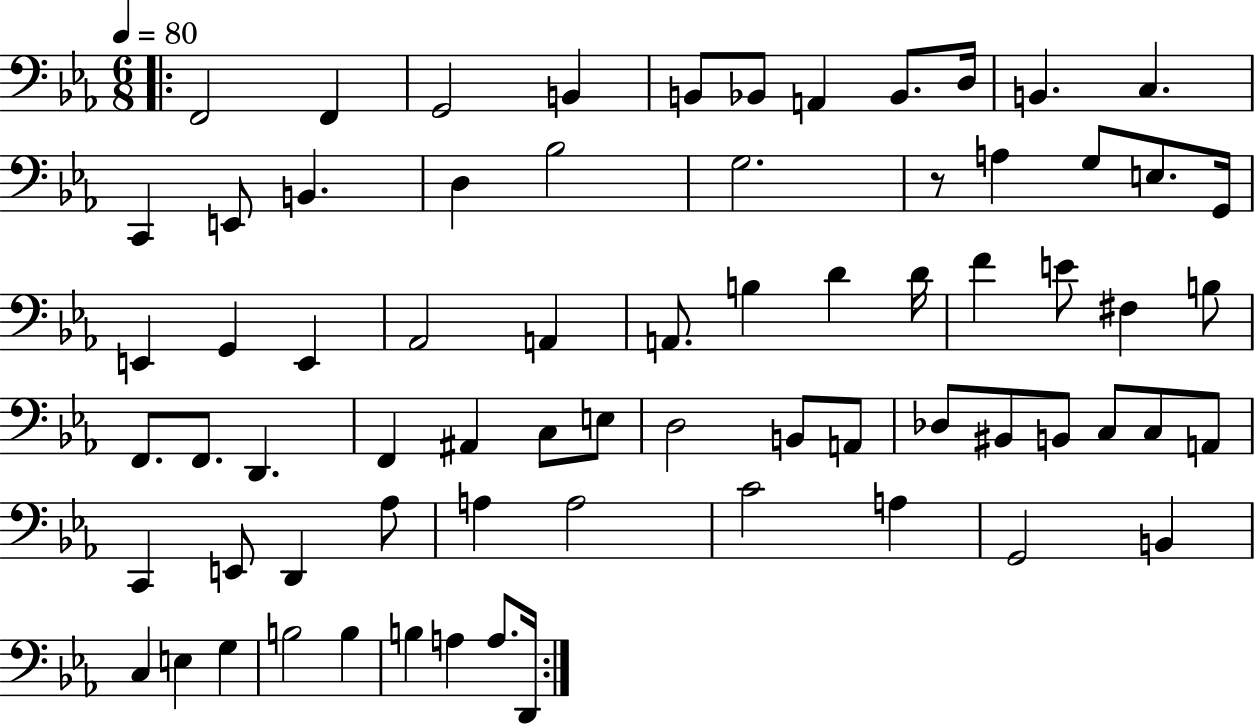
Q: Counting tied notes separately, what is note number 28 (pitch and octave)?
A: B3